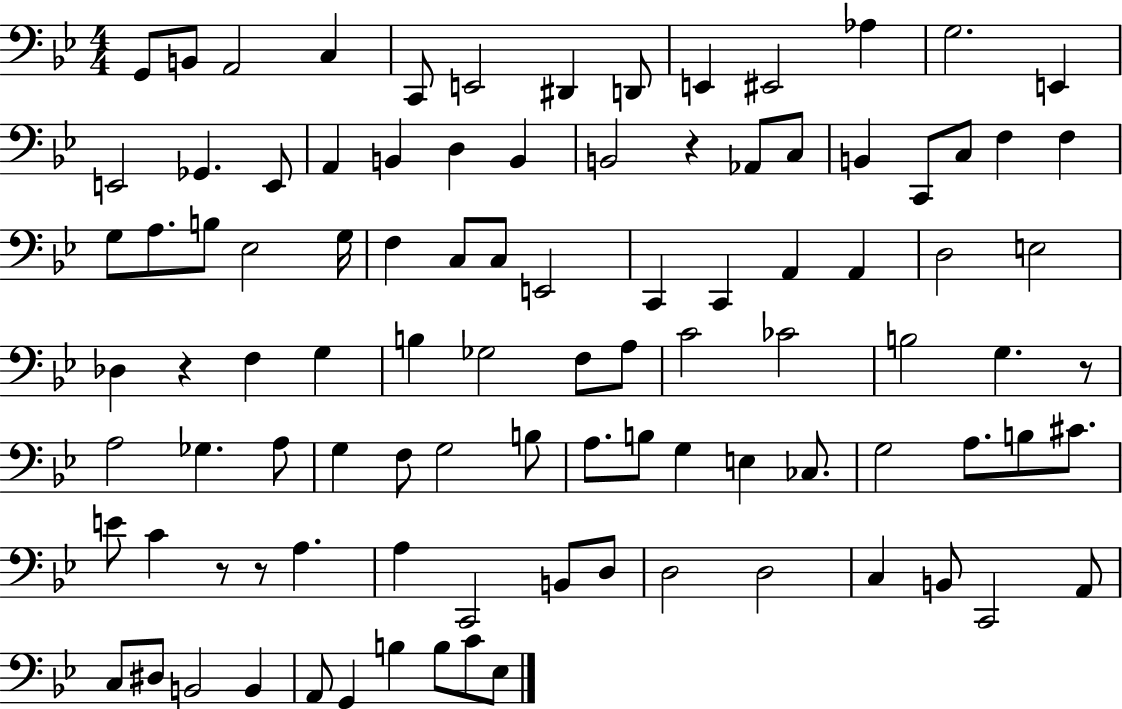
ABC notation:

X:1
T:
M:4/4
L:1/8
K:Bb clef=bass
G,, =B,, A,,4 C,2 | C,, =E,,4 ^D,,2 =D,, | =E,,2 ^E,,4 _A,2 | G,6 =E,,2 |
=E,,4 _G,,3 =E,, | A,,2 =B,,2 D,2 =B,,2 | =B,,4 z2 _A,, C, | =B,,2 C,, C, F,2 F,2 |
G, A,3/2 =B, E,4 G,/2 | F,2 C, C, =E,,4 | C,,2 C,,2 A,,2 A,,2 | D,4 =E,4 |
_D,2 z2 F,2 G,2 | =B,2 _G,4 F, A, | C4 _C4 | =B,4 G,3 z |
A,4 _G,3 A, | G,2 F, G,4 =B, | A,3/2 =B, G,2 =E,2 _C,3/2 | G,4 A,3/2 =B, ^C3/2 |
=E C2 z z A,3 | A,2 C,,4 =B,, D, | D,4 D,4 | C,2 =B,, C,,4 A,, |
C, ^D, =B,,4 =B,,2 | A,, G,,2 =B,2 =B, C E, |]